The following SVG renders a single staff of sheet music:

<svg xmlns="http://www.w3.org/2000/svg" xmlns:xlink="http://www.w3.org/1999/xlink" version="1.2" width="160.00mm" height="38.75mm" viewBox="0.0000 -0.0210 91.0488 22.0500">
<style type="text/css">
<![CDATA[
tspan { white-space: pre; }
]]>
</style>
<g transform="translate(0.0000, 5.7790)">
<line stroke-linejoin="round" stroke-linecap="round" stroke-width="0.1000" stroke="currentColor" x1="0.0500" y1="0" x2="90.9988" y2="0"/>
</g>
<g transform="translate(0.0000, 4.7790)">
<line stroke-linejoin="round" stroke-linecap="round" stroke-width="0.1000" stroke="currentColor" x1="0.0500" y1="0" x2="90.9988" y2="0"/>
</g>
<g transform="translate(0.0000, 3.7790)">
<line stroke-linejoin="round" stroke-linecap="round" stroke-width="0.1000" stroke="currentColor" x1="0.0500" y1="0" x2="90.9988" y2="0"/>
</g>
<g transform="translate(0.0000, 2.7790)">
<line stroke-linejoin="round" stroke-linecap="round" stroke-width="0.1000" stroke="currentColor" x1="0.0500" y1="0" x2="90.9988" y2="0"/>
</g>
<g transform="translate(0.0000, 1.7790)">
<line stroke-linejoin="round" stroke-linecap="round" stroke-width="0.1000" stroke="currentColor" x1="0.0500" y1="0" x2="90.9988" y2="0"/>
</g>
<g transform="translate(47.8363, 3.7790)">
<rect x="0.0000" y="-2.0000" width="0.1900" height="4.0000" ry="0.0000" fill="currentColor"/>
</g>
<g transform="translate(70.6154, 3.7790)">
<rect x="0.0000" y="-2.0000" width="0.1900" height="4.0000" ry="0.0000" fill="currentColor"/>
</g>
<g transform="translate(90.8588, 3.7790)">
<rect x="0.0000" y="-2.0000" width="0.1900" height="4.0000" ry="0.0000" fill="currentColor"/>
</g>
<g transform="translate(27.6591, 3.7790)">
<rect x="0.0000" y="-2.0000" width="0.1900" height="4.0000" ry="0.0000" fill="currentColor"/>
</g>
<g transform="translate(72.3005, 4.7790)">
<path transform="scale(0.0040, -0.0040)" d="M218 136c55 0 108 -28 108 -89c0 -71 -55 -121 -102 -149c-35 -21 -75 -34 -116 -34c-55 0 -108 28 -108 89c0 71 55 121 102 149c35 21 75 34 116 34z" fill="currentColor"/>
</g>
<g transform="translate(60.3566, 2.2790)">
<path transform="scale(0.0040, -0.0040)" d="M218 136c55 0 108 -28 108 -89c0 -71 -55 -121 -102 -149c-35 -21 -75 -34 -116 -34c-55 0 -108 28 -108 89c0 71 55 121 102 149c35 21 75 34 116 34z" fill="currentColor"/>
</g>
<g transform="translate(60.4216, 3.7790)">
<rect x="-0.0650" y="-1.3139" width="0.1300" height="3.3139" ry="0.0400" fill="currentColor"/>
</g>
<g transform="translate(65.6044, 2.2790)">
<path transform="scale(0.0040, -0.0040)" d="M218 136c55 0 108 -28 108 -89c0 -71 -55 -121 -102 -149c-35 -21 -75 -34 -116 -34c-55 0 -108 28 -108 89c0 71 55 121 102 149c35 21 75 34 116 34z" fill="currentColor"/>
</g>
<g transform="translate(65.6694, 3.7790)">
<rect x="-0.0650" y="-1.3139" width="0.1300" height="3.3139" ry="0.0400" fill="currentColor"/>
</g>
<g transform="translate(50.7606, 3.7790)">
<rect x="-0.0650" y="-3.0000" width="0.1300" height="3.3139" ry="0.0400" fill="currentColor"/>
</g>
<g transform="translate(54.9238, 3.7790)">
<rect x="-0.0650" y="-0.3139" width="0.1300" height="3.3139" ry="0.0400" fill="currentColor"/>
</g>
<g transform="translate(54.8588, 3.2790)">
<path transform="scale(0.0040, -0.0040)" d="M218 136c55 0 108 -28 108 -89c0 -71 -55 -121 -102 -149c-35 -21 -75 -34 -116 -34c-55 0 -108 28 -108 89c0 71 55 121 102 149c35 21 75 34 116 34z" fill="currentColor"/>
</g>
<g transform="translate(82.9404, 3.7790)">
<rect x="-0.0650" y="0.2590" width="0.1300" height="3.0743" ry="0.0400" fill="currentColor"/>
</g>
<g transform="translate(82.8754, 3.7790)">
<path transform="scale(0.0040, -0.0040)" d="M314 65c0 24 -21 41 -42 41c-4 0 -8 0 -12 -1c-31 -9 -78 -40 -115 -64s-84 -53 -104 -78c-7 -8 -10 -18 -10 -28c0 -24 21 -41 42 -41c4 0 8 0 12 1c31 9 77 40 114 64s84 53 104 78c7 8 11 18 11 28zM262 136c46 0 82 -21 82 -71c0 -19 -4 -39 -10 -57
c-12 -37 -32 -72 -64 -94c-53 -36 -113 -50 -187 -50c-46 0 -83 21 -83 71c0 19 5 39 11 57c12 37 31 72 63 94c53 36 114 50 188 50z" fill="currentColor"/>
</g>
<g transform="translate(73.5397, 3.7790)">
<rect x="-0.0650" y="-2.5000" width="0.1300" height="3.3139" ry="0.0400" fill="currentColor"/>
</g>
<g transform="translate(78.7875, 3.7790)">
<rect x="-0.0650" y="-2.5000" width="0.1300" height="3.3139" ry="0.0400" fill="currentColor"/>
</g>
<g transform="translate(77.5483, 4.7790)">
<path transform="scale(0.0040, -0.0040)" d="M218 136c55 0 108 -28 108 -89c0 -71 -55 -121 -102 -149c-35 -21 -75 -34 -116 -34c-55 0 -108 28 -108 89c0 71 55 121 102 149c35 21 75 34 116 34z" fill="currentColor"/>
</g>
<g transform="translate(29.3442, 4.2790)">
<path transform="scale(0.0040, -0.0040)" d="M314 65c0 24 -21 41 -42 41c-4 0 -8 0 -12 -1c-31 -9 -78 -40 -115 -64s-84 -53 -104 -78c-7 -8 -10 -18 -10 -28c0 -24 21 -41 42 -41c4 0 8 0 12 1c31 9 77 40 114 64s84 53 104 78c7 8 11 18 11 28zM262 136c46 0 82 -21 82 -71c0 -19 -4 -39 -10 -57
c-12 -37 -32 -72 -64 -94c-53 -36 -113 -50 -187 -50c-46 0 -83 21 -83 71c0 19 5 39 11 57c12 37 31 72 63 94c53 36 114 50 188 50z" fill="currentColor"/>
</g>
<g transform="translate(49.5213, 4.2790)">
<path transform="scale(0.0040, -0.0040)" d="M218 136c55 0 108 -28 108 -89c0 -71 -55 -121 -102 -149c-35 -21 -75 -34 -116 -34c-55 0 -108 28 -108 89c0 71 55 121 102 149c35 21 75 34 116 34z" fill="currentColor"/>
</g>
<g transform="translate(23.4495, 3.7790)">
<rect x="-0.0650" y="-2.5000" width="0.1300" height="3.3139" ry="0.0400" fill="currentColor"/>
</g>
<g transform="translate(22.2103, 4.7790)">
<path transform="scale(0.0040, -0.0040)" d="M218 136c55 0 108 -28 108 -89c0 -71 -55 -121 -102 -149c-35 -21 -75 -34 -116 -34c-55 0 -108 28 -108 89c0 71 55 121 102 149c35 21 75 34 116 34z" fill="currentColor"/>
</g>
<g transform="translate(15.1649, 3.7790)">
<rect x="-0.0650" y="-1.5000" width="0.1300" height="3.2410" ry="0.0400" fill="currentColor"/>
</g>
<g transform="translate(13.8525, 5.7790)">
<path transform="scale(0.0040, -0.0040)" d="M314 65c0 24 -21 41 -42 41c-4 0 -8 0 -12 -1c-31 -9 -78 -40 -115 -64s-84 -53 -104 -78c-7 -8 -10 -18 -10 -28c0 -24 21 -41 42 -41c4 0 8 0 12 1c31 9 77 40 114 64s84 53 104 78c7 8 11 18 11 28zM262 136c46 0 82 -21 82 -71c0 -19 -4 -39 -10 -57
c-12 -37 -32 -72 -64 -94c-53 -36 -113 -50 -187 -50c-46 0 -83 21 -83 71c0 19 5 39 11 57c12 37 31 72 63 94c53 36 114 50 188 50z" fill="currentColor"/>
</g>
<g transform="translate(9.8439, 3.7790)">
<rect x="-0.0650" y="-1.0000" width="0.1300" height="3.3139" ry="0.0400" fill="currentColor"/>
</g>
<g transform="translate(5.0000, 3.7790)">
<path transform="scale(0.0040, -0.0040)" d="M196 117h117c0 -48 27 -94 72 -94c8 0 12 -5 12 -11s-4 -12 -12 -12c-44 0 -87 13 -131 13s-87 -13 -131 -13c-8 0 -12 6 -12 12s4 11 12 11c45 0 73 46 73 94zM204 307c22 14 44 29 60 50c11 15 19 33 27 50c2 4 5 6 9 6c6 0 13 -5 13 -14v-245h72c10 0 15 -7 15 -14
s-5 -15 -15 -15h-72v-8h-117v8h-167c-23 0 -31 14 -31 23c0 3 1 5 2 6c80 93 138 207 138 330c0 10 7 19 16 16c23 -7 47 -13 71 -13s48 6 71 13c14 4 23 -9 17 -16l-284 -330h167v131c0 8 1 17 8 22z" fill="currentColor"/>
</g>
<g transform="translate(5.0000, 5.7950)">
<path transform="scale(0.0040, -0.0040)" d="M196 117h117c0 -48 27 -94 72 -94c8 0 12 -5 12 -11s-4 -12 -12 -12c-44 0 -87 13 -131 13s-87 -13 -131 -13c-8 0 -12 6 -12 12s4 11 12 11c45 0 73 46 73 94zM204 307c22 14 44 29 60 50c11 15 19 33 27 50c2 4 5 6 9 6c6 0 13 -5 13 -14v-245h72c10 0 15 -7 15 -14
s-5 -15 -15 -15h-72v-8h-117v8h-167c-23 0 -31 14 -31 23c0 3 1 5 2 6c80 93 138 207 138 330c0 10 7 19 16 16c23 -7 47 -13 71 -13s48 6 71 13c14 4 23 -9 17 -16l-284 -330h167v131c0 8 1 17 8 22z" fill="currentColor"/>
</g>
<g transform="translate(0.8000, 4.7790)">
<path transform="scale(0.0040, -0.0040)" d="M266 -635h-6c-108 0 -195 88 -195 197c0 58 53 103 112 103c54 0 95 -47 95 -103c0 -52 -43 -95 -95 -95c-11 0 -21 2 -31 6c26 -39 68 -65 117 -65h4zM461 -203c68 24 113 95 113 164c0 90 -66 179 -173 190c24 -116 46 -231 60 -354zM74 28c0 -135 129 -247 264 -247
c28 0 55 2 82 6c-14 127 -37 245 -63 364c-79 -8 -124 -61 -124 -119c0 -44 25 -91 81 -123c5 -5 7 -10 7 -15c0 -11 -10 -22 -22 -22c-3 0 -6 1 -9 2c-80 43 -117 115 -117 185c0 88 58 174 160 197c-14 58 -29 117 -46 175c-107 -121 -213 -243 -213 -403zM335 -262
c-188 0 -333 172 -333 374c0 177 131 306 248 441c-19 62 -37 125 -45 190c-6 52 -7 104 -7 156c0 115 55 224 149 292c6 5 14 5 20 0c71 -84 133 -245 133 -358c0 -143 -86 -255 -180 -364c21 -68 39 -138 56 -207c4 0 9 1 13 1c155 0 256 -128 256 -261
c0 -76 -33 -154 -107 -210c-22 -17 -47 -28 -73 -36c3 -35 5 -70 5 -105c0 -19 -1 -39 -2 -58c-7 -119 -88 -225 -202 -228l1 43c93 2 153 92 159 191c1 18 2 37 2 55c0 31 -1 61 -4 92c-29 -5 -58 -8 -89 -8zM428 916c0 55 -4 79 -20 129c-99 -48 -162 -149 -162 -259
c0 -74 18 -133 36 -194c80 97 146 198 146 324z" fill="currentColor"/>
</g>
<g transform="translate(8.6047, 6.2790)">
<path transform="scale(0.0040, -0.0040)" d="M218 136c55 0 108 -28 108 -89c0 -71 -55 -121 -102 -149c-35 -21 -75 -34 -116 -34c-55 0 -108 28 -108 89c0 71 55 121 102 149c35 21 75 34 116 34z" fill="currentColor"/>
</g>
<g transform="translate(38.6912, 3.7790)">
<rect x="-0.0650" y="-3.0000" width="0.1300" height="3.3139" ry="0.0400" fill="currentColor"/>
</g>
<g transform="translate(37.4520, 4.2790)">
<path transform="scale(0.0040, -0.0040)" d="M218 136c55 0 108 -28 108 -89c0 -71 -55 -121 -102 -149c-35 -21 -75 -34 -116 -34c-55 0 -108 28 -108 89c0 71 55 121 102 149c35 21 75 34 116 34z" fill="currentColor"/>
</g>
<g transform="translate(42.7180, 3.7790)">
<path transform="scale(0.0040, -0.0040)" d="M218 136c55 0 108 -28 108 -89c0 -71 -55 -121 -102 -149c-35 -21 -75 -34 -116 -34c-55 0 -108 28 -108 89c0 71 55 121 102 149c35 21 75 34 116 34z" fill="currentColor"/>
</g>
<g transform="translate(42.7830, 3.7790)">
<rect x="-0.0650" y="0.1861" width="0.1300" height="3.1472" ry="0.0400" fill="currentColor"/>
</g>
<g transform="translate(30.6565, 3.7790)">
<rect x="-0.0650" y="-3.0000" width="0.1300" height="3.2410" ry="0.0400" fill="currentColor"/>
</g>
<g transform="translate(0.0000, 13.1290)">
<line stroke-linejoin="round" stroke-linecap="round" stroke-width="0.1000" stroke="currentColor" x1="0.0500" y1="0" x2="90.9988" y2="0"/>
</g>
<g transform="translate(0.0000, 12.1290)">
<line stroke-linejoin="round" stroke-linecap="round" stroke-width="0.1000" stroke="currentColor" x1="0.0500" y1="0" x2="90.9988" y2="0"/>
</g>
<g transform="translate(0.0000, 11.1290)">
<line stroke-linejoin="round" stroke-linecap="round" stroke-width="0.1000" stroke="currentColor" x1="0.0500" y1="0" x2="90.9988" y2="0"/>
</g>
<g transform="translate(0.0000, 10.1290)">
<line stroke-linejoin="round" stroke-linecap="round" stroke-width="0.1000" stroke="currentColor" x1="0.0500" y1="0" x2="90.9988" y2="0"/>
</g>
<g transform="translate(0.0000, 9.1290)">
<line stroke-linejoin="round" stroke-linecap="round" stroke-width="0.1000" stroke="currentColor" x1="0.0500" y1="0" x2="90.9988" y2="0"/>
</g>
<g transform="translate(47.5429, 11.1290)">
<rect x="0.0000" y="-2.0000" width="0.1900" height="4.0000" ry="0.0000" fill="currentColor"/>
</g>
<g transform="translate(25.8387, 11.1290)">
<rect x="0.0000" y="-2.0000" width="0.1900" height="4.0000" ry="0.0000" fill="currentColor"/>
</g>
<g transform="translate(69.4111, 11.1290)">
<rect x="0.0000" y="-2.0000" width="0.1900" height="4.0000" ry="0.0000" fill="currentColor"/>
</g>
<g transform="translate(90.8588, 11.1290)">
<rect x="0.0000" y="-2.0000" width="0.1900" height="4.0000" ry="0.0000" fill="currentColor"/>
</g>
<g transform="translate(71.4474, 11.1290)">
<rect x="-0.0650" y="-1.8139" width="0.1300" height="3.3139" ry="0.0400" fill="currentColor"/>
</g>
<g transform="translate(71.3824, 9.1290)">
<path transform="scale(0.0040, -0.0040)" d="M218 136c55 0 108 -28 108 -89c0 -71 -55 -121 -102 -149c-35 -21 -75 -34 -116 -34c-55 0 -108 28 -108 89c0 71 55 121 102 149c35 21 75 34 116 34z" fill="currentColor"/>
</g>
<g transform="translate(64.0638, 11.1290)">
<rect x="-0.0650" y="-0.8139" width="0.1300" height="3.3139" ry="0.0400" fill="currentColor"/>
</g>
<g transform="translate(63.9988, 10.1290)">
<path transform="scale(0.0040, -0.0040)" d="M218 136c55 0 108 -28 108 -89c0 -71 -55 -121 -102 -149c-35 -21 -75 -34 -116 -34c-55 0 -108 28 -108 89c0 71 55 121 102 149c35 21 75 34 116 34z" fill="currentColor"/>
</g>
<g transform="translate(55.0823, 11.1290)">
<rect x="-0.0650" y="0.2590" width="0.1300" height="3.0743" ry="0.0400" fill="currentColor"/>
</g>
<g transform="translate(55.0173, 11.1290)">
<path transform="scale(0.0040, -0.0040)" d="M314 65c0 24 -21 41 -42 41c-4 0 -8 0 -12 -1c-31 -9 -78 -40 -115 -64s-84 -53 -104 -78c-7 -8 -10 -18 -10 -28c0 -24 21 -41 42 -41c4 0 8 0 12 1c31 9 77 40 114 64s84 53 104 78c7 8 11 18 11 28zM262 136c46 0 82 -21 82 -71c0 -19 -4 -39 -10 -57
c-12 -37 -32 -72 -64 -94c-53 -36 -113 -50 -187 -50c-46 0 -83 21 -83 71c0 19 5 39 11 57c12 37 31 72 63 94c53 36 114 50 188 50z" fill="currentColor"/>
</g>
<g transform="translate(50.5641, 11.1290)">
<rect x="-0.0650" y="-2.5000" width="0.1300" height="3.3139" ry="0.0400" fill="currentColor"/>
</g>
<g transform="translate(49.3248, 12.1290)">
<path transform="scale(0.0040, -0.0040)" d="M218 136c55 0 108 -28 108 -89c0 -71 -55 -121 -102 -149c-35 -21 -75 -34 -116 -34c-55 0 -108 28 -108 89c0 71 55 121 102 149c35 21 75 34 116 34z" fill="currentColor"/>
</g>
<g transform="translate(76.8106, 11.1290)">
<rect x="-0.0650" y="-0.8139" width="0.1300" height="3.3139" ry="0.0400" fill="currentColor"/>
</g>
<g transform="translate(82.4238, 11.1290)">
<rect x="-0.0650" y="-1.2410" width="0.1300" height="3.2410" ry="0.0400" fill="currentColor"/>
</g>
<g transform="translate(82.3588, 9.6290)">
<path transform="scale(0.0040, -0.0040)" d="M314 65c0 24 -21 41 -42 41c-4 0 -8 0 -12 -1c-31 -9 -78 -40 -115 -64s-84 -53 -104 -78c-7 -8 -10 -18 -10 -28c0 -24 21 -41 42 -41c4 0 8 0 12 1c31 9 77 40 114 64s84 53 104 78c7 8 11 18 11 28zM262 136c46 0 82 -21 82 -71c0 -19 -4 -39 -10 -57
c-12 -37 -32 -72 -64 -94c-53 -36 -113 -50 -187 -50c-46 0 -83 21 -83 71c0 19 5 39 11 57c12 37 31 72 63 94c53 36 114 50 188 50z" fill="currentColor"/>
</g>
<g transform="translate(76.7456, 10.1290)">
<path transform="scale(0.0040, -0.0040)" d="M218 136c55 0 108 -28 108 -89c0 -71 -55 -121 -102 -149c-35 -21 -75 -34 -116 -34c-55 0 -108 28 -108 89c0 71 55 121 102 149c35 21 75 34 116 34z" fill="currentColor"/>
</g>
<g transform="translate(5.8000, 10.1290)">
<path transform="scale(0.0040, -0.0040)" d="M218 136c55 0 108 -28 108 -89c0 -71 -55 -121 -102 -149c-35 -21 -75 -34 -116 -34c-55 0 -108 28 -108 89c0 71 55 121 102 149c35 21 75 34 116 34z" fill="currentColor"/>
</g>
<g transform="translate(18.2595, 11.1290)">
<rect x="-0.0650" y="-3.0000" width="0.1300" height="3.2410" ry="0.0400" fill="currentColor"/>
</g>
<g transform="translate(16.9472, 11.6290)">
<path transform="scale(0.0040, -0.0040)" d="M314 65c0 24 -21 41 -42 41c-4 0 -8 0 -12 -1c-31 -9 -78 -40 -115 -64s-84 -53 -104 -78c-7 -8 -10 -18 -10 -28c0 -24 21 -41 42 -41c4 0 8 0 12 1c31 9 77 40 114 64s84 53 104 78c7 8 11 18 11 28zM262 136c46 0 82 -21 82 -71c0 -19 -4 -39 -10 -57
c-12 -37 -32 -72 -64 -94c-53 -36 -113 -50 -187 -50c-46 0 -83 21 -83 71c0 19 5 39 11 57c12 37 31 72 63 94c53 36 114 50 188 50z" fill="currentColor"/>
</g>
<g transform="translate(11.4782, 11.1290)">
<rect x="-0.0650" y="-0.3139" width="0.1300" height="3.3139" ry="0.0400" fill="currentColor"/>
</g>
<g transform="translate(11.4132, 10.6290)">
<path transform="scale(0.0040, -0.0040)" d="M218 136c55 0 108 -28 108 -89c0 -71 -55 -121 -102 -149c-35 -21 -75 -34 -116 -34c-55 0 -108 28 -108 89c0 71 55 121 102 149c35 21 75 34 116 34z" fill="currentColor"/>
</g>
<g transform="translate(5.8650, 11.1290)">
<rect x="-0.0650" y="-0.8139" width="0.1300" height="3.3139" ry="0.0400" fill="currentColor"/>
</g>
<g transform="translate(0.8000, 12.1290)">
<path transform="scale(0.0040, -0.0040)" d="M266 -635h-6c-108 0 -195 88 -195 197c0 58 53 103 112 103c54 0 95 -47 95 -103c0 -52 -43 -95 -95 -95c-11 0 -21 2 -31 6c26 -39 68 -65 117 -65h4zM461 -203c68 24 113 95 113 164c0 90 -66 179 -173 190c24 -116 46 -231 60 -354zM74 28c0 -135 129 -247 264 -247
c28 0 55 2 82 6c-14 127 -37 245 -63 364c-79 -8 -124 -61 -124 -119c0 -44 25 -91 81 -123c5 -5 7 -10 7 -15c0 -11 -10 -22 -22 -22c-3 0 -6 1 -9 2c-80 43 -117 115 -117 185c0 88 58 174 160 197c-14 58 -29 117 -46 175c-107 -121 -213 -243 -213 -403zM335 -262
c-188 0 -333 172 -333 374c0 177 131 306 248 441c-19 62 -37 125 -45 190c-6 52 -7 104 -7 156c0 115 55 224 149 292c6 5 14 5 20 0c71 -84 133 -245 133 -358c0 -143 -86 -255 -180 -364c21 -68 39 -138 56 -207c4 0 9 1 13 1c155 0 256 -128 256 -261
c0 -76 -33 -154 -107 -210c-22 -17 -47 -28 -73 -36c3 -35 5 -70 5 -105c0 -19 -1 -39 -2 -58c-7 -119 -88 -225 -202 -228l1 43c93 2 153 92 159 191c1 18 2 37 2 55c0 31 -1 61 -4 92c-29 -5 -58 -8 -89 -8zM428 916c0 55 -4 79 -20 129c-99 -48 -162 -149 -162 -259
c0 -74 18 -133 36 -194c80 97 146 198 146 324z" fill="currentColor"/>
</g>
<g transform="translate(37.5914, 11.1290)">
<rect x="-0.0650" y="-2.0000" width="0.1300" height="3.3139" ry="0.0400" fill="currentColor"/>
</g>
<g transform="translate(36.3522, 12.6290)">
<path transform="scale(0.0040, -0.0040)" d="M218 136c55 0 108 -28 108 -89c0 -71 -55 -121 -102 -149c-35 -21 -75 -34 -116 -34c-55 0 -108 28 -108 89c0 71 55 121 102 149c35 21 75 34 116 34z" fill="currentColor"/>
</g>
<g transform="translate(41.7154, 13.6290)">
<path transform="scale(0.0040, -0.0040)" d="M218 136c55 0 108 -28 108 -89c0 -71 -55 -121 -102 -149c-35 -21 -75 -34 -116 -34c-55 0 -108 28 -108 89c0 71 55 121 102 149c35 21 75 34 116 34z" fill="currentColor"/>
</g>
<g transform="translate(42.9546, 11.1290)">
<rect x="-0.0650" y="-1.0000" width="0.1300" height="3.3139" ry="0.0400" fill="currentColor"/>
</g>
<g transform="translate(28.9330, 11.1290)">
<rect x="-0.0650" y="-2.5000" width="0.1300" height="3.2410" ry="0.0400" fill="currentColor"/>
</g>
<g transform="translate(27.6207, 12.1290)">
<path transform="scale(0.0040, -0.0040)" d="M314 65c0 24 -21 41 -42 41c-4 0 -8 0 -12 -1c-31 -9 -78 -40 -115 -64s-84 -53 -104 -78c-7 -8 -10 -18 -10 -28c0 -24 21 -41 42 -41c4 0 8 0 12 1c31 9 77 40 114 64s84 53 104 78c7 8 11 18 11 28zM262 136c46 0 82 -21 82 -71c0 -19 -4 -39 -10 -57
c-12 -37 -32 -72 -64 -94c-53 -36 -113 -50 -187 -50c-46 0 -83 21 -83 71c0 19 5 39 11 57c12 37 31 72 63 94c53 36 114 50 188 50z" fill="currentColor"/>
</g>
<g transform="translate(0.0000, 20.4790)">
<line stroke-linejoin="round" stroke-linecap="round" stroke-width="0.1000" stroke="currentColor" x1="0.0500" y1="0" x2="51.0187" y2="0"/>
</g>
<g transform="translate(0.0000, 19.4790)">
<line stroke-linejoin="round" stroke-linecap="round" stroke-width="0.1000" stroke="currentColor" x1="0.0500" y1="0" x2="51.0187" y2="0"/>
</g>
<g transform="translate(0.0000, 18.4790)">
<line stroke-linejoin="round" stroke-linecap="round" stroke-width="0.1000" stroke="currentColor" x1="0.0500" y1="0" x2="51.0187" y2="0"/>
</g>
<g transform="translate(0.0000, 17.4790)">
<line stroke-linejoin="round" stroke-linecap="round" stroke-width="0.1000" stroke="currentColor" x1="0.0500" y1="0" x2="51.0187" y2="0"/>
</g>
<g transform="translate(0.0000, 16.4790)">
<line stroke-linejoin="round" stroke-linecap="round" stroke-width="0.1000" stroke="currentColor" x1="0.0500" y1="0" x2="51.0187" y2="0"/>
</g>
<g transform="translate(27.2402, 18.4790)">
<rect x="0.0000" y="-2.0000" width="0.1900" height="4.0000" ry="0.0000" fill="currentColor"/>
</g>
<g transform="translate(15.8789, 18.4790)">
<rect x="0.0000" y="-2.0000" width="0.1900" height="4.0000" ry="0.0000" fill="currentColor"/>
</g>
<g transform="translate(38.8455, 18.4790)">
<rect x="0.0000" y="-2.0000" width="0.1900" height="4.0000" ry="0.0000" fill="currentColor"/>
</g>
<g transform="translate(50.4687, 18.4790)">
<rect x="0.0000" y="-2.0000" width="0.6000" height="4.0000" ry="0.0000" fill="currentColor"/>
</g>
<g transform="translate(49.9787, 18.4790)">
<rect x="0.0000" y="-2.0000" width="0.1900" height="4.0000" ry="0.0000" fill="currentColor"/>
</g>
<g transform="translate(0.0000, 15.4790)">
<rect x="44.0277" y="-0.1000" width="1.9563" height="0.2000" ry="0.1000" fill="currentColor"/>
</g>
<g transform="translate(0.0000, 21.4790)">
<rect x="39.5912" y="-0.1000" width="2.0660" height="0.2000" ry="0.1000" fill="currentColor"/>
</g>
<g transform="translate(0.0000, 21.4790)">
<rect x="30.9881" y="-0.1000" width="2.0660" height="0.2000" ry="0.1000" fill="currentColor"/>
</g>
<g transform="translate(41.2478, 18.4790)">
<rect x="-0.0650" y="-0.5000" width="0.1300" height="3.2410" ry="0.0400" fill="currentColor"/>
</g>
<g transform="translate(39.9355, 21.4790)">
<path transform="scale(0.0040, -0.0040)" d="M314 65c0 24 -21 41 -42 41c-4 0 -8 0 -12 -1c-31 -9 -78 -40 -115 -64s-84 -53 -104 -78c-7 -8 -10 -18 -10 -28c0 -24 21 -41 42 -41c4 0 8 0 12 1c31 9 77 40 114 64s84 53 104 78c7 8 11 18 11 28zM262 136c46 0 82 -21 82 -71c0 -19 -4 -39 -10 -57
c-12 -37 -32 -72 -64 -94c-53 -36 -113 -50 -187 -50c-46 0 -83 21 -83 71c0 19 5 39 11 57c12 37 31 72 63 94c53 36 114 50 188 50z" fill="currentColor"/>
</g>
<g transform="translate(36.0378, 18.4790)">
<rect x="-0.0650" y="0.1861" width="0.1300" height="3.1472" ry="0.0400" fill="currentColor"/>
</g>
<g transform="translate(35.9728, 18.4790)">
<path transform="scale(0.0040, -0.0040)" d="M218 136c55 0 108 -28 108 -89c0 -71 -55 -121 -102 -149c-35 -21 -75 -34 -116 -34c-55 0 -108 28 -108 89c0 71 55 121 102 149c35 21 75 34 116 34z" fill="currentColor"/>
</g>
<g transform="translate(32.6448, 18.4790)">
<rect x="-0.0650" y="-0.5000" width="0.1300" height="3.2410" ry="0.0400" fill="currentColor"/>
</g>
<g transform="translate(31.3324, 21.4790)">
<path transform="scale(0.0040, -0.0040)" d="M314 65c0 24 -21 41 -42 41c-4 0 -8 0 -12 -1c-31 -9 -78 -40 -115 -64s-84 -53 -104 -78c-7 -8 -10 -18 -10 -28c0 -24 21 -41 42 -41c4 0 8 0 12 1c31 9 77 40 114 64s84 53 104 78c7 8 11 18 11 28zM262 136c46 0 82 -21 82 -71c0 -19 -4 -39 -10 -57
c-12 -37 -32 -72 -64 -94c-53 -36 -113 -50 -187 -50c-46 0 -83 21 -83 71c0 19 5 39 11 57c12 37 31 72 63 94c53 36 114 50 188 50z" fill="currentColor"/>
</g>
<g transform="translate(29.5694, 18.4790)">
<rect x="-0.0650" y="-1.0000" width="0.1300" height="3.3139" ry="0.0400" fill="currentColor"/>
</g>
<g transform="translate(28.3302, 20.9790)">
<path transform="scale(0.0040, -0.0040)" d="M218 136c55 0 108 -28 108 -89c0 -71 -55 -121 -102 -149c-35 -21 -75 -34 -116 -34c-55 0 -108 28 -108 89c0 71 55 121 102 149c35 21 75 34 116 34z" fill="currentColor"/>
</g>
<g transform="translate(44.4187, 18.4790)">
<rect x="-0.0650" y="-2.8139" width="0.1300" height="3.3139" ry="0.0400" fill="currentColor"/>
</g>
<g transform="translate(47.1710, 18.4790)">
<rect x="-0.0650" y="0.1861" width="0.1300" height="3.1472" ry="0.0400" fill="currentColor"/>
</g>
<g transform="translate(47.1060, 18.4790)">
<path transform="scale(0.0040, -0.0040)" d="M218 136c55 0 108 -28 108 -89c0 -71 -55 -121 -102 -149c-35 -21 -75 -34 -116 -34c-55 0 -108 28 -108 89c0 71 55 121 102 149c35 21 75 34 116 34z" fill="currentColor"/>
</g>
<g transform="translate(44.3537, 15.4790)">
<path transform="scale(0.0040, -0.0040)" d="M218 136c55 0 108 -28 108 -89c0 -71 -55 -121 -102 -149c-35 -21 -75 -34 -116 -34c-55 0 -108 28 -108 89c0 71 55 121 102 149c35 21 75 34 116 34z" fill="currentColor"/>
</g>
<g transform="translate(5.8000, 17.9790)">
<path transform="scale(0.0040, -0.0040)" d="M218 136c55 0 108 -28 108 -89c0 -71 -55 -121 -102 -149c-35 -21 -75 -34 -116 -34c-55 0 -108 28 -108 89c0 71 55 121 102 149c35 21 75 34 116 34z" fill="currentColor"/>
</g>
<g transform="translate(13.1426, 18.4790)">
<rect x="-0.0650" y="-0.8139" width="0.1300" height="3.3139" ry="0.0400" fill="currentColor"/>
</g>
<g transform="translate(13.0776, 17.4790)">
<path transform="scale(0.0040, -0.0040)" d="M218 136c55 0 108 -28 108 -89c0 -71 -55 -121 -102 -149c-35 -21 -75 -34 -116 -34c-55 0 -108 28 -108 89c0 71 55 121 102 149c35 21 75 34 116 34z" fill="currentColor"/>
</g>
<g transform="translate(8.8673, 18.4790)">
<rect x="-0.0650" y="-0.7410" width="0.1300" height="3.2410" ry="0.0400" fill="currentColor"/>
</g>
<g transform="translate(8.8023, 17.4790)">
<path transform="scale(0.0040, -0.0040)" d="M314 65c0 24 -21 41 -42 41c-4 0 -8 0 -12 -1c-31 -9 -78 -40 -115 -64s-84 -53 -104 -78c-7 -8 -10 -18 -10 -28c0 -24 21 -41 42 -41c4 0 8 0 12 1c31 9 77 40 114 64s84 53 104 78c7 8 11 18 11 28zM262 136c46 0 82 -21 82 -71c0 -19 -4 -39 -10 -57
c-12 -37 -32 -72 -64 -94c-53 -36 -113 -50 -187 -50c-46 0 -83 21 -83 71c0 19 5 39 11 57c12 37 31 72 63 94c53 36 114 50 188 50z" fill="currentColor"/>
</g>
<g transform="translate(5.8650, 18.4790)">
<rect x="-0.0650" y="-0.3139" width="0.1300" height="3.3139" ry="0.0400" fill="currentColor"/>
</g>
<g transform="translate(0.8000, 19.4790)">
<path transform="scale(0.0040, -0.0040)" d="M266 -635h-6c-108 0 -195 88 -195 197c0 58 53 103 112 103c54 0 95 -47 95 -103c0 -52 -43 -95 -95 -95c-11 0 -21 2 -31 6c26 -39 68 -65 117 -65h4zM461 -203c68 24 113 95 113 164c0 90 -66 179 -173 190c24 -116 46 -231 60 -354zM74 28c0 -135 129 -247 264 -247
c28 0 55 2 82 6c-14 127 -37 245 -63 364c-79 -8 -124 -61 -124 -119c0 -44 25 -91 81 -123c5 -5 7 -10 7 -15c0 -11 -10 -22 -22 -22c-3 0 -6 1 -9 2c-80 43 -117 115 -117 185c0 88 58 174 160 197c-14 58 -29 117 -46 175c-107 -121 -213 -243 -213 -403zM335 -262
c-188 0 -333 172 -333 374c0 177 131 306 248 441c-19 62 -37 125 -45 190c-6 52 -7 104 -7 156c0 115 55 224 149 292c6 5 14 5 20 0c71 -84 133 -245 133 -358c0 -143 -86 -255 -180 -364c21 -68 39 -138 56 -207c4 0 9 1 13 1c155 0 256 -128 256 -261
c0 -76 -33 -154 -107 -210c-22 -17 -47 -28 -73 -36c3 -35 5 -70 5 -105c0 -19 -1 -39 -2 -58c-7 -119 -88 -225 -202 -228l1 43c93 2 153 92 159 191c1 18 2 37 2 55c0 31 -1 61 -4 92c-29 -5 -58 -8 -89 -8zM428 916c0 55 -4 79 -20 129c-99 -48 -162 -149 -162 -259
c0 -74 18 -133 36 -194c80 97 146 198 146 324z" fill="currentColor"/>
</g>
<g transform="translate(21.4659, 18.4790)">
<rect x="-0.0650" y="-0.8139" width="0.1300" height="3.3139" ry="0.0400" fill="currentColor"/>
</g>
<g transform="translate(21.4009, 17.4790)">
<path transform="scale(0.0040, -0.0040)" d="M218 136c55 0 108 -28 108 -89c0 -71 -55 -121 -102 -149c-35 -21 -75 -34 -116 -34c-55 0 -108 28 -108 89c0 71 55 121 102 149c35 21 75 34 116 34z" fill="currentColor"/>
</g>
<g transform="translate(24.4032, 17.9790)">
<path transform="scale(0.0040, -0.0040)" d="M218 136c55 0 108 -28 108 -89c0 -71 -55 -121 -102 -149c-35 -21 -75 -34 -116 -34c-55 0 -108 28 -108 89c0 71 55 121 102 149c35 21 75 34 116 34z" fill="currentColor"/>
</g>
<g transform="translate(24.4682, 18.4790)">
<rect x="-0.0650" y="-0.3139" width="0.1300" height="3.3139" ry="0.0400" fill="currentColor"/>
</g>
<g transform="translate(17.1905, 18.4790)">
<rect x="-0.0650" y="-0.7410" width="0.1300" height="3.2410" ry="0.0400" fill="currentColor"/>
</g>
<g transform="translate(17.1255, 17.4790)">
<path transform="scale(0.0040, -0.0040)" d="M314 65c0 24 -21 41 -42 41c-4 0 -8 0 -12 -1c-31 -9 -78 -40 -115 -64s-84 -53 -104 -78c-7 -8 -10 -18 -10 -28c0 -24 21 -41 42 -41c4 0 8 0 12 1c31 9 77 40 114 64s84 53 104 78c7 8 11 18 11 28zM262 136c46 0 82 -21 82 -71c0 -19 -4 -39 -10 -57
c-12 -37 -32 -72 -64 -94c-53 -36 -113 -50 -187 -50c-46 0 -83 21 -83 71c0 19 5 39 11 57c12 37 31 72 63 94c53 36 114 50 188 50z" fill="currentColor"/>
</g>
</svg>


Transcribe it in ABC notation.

X:1
T:
M:4/4
L:1/8
K:C
D2 E4 G2 | A4 A2 B2 | A2 c2 e2 e2 | G2 G2 B4 |
d2 c2 A4 | G4 F2 D2 | G2 B4 d2 | f2 d2 e4 |
c2 d4 d2 | d4 d2 c2 | D2 C4 B2 | C4 a2 B2 |]